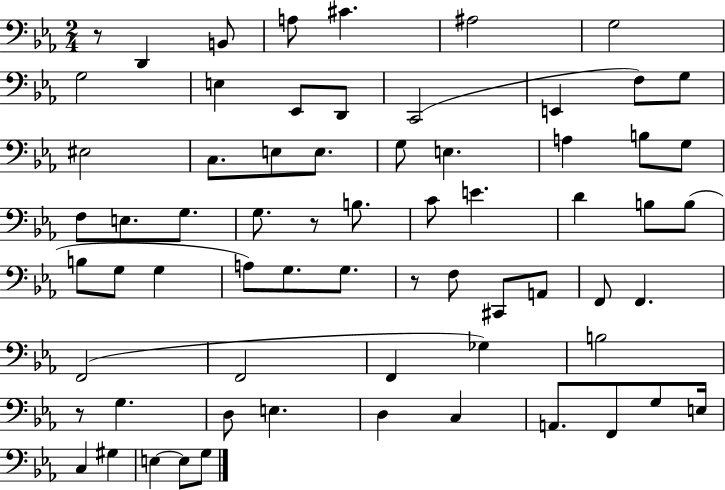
{
  \clef bass
  \numericTimeSignature
  \time 2/4
  \key ees \major
  r8 d,4 b,8 | a8 cis'4. | ais2 | g2 | \break g2 | e4 ees,8 d,8 | c,2( | e,4 f8) g8 | \break eis2 | c8. e8 e8. | g8 e4. | a4 b8 g8 | \break f8 e8. g8. | g8. r8 b8. | c'8 e'4. | d'4 b8 b8( | \break b8 g8 g4 | a8) g8. g8. | r8 f8 cis,8 a,8 | f,8 f,4. | \break f,2( | f,2 | f,4 ges4) | b2 | \break r8 g4. | d8 e4. | d4 c4 | a,8. f,8 g8 e16 | \break c4 gis4 | e4~ e8 g8 | \bar "|."
}